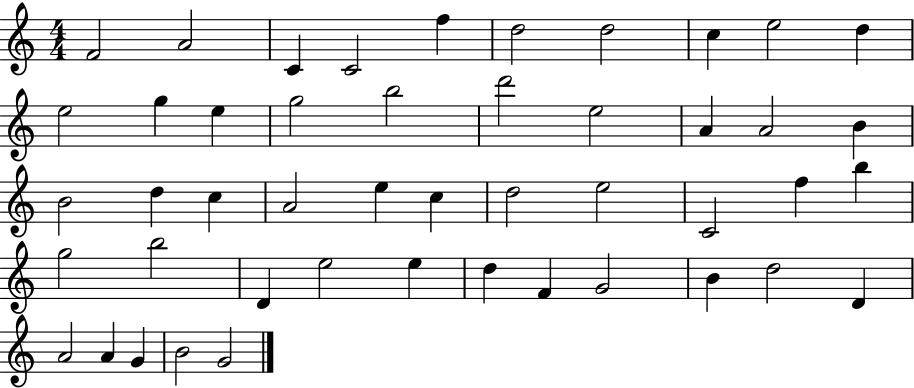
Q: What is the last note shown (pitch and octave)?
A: G4